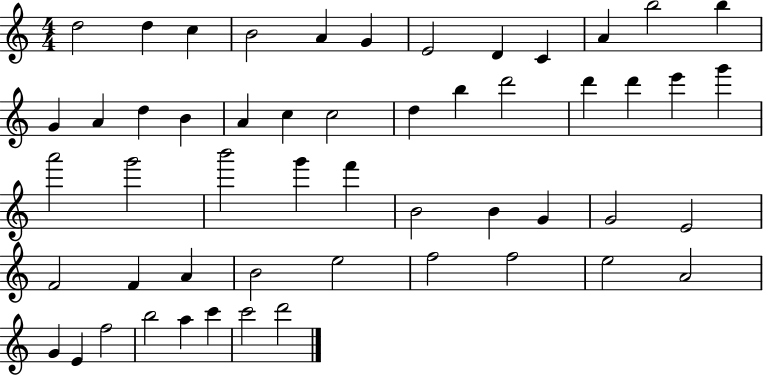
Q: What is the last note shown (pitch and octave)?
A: D6